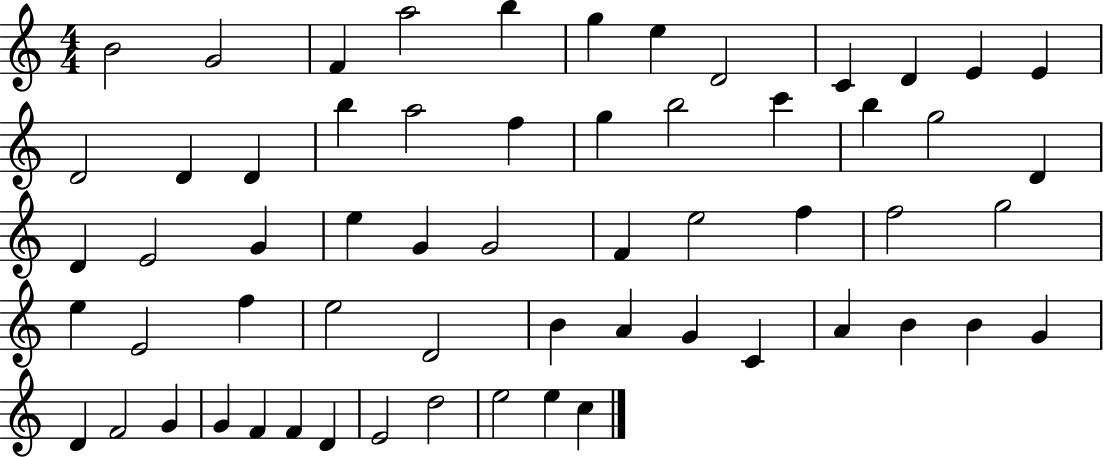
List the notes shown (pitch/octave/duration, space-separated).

B4/h G4/h F4/q A5/h B5/q G5/q E5/q D4/h C4/q D4/q E4/q E4/q D4/h D4/q D4/q B5/q A5/h F5/q G5/q B5/h C6/q B5/q G5/h D4/q D4/q E4/h G4/q E5/q G4/q G4/h F4/q E5/h F5/q F5/h G5/h E5/q E4/h F5/q E5/h D4/h B4/q A4/q G4/q C4/q A4/q B4/q B4/q G4/q D4/q F4/h G4/q G4/q F4/q F4/q D4/q E4/h D5/h E5/h E5/q C5/q